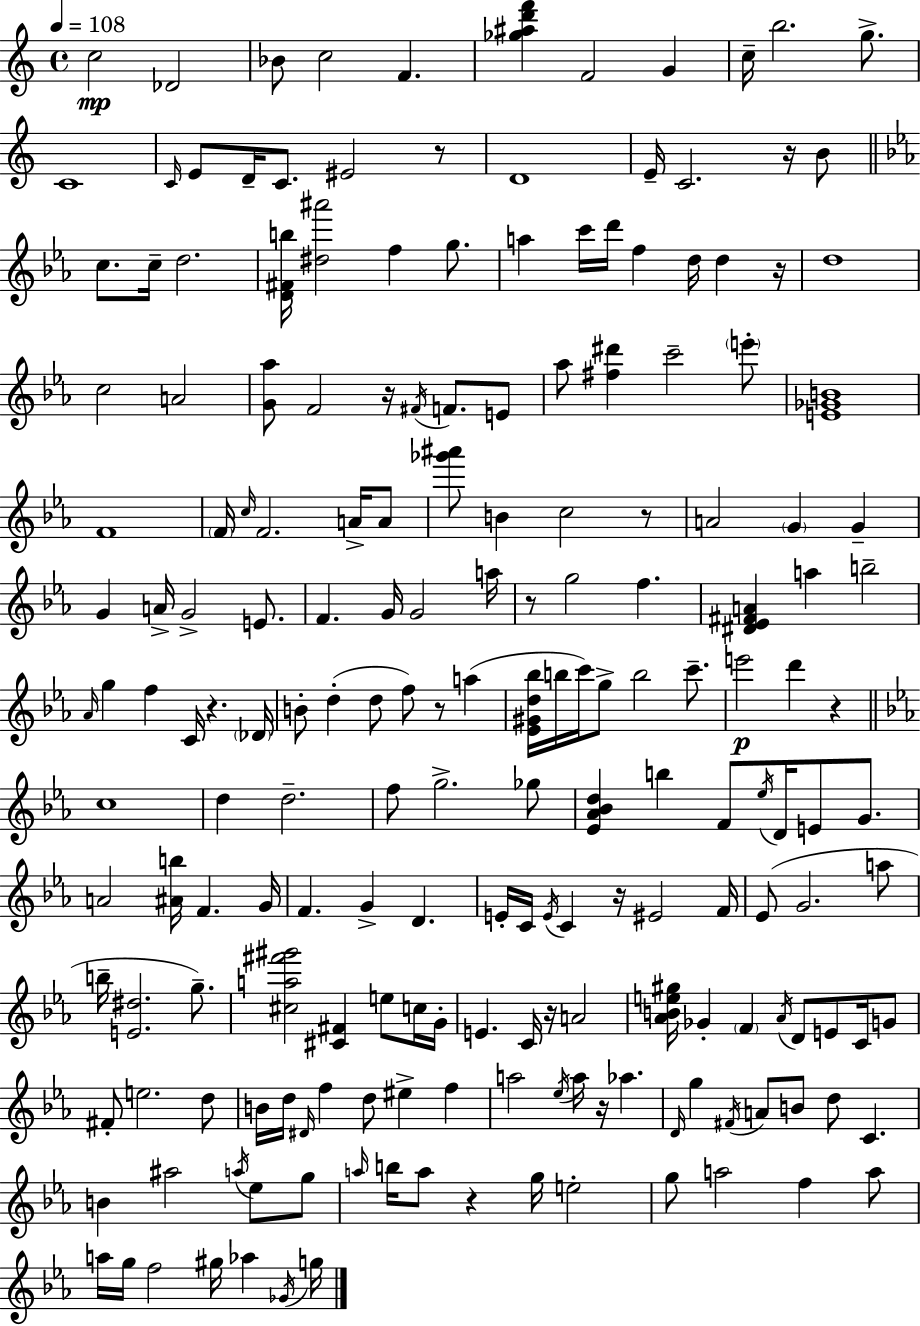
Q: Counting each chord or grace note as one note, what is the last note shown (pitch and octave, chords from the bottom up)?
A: G5